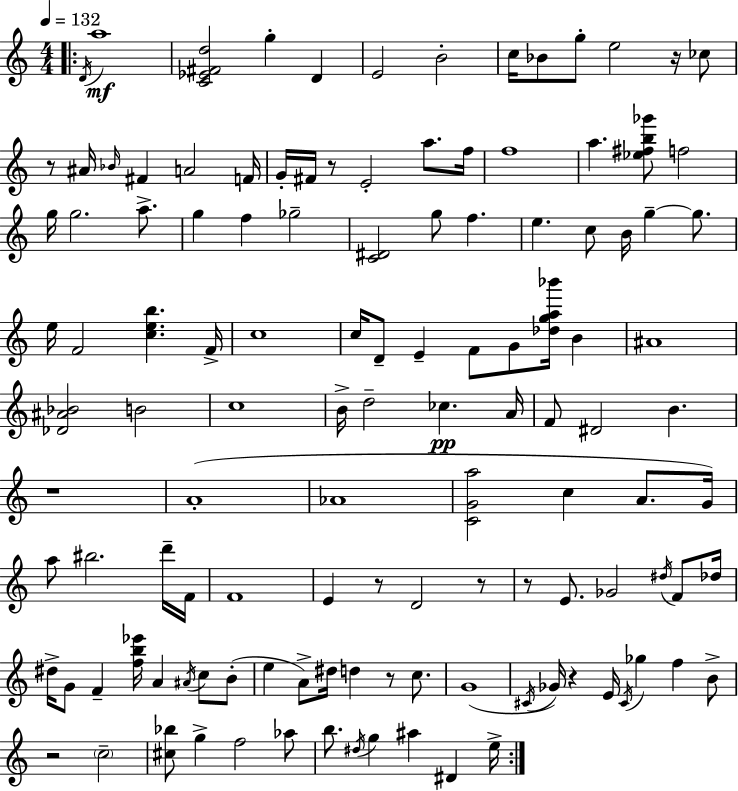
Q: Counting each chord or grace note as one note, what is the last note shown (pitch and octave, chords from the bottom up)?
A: E5